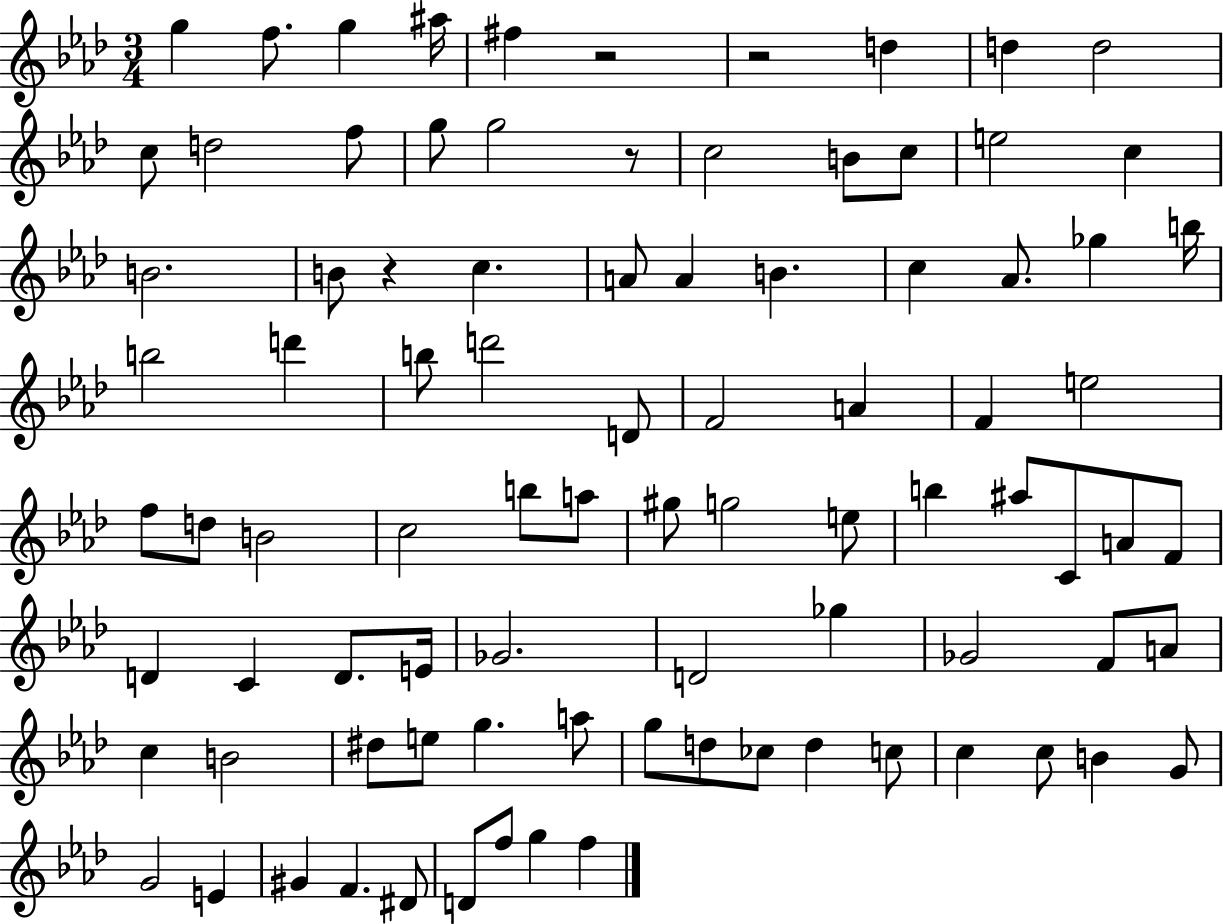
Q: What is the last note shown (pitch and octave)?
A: F5